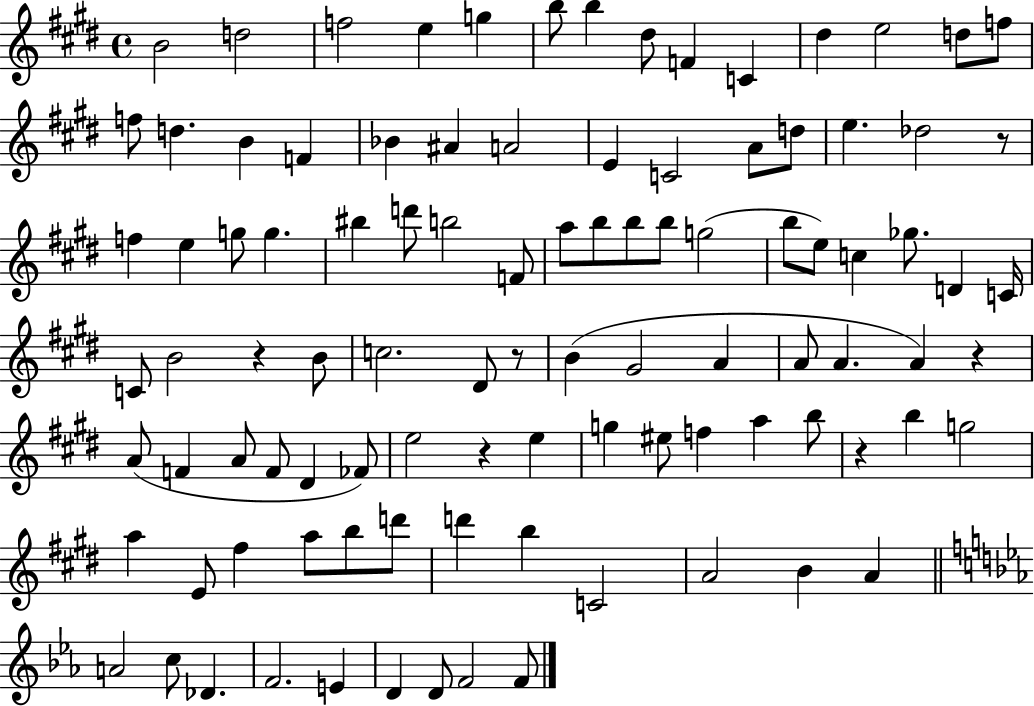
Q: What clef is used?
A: treble